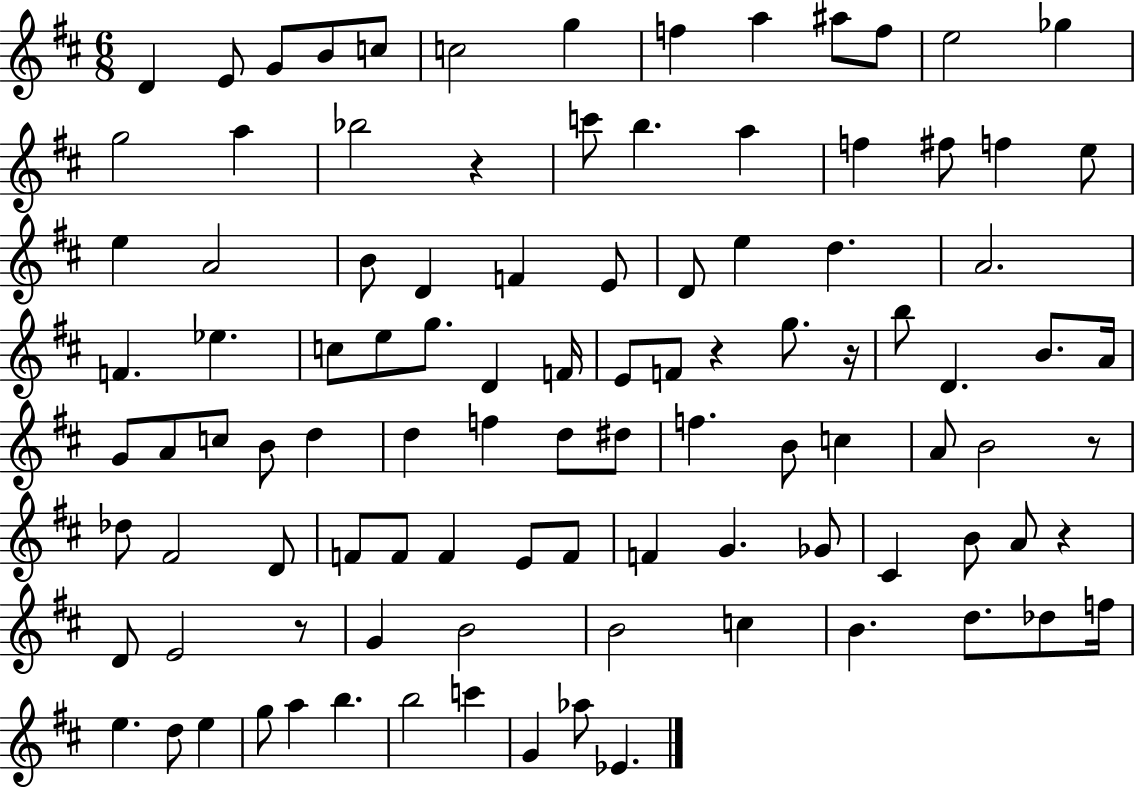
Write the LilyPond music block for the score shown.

{
  \clef treble
  \numericTimeSignature
  \time 6/8
  \key d \major
  d'4 e'8 g'8 b'8 c''8 | c''2 g''4 | f''4 a''4 ais''8 f''8 | e''2 ges''4 | \break g''2 a''4 | bes''2 r4 | c'''8 b''4. a''4 | f''4 fis''8 f''4 e''8 | \break e''4 a'2 | b'8 d'4 f'4 e'8 | d'8 e''4 d''4. | a'2. | \break f'4. ees''4. | c''8 e''8 g''8. d'4 f'16 | e'8 f'8 r4 g''8. r16 | b''8 d'4. b'8. a'16 | \break g'8 a'8 c''8 b'8 d''4 | d''4 f''4 d''8 dis''8 | f''4. b'8 c''4 | a'8 b'2 r8 | \break des''8 fis'2 d'8 | f'8 f'8 f'4 e'8 f'8 | f'4 g'4. ges'8 | cis'4 b'8 a'8 r4 | \break d'8 e'2 r8 | g'4 b'2 | b'2 c''4 | b'4. d''8. des''8 f''16 | \break e''4. d''8 e''4 | g''8 a''4 b''4. | b''2 c'''4 | g'4 aes''8 ees'4. | \break \bar "|."
}